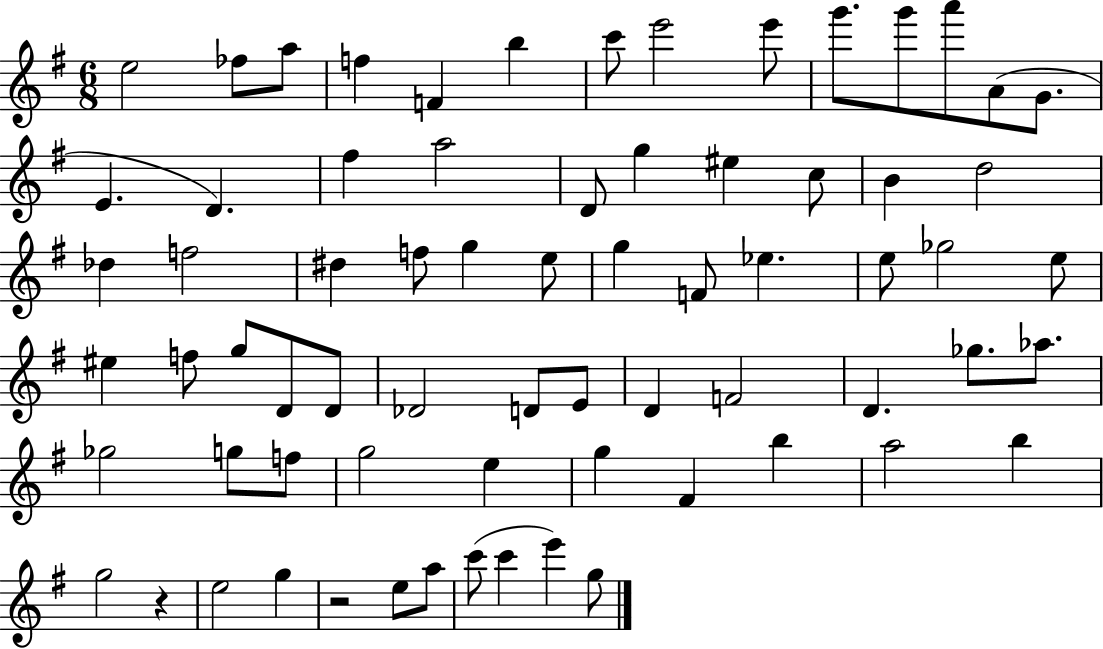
E5/h Fb5/e A5/e F5/q F4/q B5/q C6/e E6/h E6/e G6/e. G6/e A6/e A4/e G4/e. E4/q. D4/q. F#5/q A5/h D4/e G5/q E#5/q C5/e B4/q D5/h Db5/q F5/h D#5/q F5/e G5/q E5/e G5/q F4/e Eb5/q. E5/e Gb5/h E5/e E#5/q F5/e G5/e D4/e D4/e Db4/h D4/e E4/e D4/q F4/h D4/q. Gb5/e. Ab5/e. Gb5/h G5/e F5/e G5/h E5/q G5/q F#4/q B5/q A5/h B5/q G5/h R/q E5/h G5/q R/h E5/e A5/e C6/e C6/q E6/q G5/e